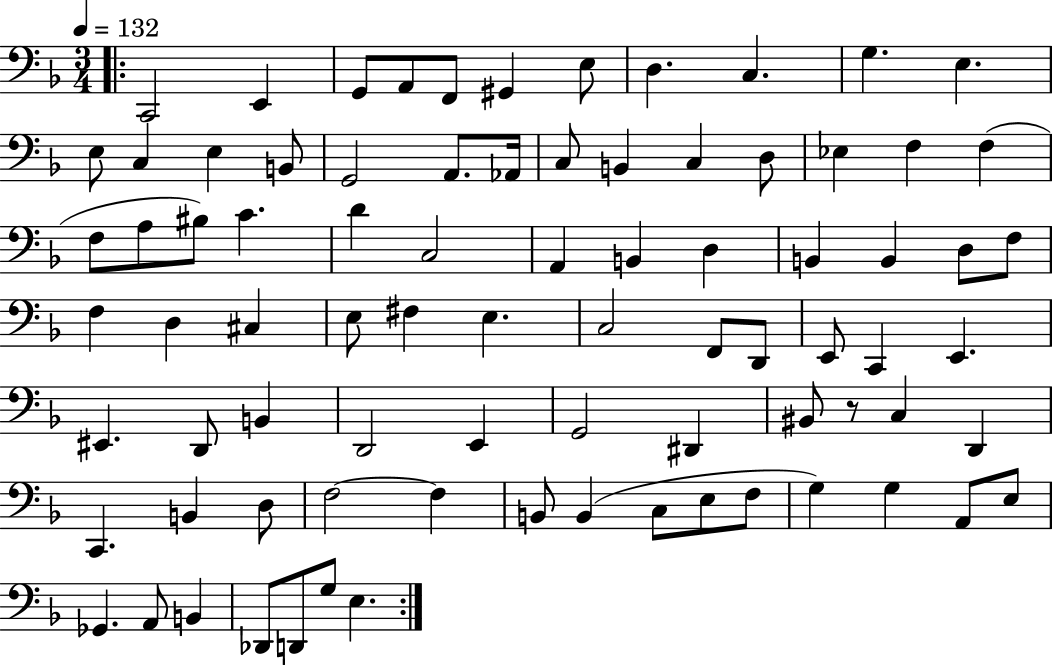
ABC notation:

X:1
T:
M:3/4
L:1/8
Q:1/4=132
K:F clef=bass
|: C,,4 E,,2 | G,, A,, F,, ^G,,2 E, | D,3 C,3 | G,3 E,3 |
E, C,2 E,2 =B,, | G,,4 A,,3/2 _A,,/2 | C, =B,,2 C,2 D, | _E,2 F,2 (F,2 |
F, A, ^B,) C3 | D2 C,4 | A,,2 =B,,2 D,2 | =B,,2 =B,,2 D, F, |
F,2 D,2 ^C,2 | E, ^F,2 E,3 | C,4 F,, D,, | E,, C,,2 E,,3 |
^E,,3 D,, =B,,2 | D,,4 E,,2 | G,,4 ^D,,2 | ^B,, z C,2 D,,2 |
C,,3 =B,,2 D, | F,4- F,2 | =B,, (=B,,2 C, E, F, | G,2) G,2 A,, E, |
_G,,3 A,, =B,,2 | _D,, =D,, G, E,3 :|